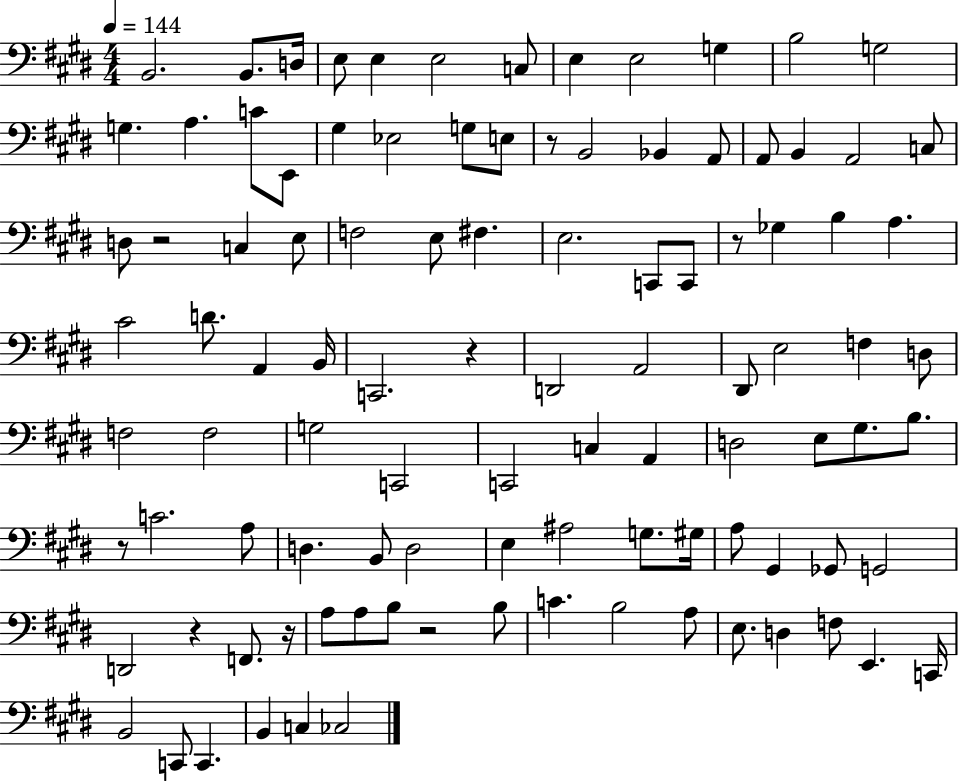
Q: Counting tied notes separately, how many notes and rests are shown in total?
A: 102